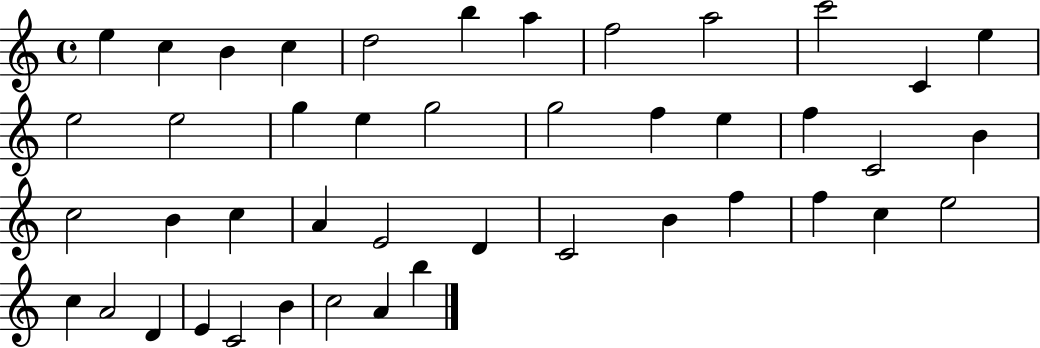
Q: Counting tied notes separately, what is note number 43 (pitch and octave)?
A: A4